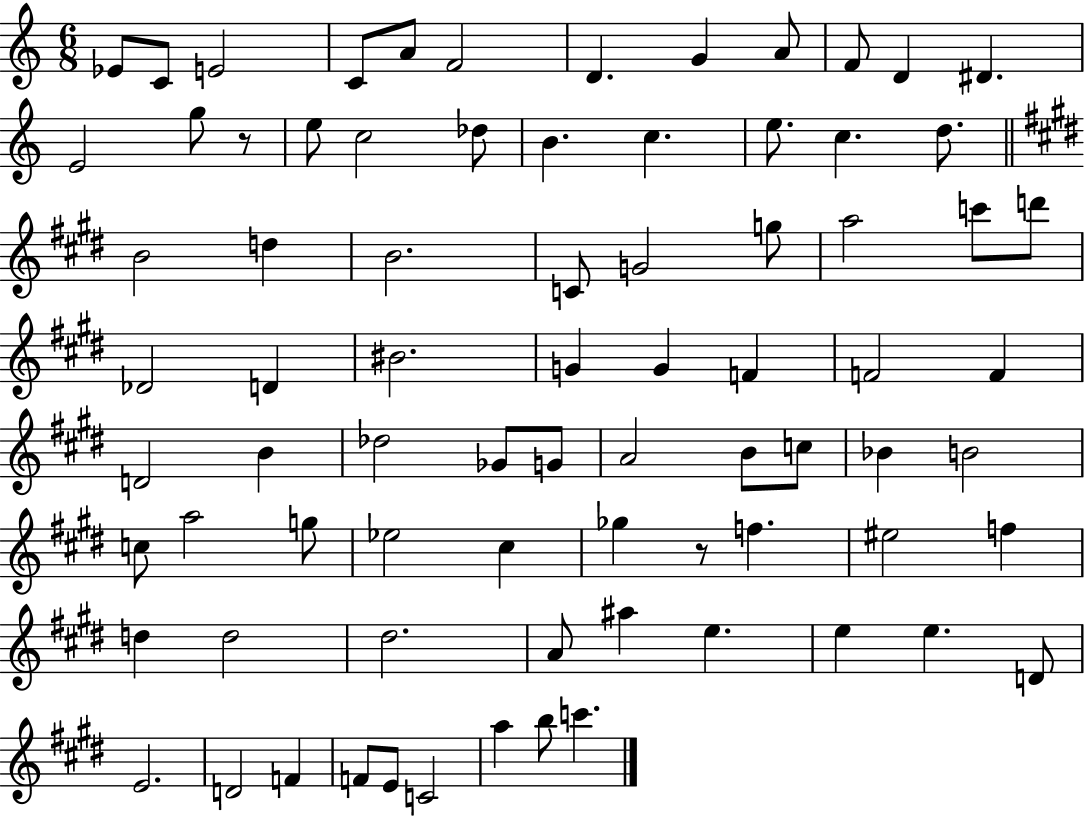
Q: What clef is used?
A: treble